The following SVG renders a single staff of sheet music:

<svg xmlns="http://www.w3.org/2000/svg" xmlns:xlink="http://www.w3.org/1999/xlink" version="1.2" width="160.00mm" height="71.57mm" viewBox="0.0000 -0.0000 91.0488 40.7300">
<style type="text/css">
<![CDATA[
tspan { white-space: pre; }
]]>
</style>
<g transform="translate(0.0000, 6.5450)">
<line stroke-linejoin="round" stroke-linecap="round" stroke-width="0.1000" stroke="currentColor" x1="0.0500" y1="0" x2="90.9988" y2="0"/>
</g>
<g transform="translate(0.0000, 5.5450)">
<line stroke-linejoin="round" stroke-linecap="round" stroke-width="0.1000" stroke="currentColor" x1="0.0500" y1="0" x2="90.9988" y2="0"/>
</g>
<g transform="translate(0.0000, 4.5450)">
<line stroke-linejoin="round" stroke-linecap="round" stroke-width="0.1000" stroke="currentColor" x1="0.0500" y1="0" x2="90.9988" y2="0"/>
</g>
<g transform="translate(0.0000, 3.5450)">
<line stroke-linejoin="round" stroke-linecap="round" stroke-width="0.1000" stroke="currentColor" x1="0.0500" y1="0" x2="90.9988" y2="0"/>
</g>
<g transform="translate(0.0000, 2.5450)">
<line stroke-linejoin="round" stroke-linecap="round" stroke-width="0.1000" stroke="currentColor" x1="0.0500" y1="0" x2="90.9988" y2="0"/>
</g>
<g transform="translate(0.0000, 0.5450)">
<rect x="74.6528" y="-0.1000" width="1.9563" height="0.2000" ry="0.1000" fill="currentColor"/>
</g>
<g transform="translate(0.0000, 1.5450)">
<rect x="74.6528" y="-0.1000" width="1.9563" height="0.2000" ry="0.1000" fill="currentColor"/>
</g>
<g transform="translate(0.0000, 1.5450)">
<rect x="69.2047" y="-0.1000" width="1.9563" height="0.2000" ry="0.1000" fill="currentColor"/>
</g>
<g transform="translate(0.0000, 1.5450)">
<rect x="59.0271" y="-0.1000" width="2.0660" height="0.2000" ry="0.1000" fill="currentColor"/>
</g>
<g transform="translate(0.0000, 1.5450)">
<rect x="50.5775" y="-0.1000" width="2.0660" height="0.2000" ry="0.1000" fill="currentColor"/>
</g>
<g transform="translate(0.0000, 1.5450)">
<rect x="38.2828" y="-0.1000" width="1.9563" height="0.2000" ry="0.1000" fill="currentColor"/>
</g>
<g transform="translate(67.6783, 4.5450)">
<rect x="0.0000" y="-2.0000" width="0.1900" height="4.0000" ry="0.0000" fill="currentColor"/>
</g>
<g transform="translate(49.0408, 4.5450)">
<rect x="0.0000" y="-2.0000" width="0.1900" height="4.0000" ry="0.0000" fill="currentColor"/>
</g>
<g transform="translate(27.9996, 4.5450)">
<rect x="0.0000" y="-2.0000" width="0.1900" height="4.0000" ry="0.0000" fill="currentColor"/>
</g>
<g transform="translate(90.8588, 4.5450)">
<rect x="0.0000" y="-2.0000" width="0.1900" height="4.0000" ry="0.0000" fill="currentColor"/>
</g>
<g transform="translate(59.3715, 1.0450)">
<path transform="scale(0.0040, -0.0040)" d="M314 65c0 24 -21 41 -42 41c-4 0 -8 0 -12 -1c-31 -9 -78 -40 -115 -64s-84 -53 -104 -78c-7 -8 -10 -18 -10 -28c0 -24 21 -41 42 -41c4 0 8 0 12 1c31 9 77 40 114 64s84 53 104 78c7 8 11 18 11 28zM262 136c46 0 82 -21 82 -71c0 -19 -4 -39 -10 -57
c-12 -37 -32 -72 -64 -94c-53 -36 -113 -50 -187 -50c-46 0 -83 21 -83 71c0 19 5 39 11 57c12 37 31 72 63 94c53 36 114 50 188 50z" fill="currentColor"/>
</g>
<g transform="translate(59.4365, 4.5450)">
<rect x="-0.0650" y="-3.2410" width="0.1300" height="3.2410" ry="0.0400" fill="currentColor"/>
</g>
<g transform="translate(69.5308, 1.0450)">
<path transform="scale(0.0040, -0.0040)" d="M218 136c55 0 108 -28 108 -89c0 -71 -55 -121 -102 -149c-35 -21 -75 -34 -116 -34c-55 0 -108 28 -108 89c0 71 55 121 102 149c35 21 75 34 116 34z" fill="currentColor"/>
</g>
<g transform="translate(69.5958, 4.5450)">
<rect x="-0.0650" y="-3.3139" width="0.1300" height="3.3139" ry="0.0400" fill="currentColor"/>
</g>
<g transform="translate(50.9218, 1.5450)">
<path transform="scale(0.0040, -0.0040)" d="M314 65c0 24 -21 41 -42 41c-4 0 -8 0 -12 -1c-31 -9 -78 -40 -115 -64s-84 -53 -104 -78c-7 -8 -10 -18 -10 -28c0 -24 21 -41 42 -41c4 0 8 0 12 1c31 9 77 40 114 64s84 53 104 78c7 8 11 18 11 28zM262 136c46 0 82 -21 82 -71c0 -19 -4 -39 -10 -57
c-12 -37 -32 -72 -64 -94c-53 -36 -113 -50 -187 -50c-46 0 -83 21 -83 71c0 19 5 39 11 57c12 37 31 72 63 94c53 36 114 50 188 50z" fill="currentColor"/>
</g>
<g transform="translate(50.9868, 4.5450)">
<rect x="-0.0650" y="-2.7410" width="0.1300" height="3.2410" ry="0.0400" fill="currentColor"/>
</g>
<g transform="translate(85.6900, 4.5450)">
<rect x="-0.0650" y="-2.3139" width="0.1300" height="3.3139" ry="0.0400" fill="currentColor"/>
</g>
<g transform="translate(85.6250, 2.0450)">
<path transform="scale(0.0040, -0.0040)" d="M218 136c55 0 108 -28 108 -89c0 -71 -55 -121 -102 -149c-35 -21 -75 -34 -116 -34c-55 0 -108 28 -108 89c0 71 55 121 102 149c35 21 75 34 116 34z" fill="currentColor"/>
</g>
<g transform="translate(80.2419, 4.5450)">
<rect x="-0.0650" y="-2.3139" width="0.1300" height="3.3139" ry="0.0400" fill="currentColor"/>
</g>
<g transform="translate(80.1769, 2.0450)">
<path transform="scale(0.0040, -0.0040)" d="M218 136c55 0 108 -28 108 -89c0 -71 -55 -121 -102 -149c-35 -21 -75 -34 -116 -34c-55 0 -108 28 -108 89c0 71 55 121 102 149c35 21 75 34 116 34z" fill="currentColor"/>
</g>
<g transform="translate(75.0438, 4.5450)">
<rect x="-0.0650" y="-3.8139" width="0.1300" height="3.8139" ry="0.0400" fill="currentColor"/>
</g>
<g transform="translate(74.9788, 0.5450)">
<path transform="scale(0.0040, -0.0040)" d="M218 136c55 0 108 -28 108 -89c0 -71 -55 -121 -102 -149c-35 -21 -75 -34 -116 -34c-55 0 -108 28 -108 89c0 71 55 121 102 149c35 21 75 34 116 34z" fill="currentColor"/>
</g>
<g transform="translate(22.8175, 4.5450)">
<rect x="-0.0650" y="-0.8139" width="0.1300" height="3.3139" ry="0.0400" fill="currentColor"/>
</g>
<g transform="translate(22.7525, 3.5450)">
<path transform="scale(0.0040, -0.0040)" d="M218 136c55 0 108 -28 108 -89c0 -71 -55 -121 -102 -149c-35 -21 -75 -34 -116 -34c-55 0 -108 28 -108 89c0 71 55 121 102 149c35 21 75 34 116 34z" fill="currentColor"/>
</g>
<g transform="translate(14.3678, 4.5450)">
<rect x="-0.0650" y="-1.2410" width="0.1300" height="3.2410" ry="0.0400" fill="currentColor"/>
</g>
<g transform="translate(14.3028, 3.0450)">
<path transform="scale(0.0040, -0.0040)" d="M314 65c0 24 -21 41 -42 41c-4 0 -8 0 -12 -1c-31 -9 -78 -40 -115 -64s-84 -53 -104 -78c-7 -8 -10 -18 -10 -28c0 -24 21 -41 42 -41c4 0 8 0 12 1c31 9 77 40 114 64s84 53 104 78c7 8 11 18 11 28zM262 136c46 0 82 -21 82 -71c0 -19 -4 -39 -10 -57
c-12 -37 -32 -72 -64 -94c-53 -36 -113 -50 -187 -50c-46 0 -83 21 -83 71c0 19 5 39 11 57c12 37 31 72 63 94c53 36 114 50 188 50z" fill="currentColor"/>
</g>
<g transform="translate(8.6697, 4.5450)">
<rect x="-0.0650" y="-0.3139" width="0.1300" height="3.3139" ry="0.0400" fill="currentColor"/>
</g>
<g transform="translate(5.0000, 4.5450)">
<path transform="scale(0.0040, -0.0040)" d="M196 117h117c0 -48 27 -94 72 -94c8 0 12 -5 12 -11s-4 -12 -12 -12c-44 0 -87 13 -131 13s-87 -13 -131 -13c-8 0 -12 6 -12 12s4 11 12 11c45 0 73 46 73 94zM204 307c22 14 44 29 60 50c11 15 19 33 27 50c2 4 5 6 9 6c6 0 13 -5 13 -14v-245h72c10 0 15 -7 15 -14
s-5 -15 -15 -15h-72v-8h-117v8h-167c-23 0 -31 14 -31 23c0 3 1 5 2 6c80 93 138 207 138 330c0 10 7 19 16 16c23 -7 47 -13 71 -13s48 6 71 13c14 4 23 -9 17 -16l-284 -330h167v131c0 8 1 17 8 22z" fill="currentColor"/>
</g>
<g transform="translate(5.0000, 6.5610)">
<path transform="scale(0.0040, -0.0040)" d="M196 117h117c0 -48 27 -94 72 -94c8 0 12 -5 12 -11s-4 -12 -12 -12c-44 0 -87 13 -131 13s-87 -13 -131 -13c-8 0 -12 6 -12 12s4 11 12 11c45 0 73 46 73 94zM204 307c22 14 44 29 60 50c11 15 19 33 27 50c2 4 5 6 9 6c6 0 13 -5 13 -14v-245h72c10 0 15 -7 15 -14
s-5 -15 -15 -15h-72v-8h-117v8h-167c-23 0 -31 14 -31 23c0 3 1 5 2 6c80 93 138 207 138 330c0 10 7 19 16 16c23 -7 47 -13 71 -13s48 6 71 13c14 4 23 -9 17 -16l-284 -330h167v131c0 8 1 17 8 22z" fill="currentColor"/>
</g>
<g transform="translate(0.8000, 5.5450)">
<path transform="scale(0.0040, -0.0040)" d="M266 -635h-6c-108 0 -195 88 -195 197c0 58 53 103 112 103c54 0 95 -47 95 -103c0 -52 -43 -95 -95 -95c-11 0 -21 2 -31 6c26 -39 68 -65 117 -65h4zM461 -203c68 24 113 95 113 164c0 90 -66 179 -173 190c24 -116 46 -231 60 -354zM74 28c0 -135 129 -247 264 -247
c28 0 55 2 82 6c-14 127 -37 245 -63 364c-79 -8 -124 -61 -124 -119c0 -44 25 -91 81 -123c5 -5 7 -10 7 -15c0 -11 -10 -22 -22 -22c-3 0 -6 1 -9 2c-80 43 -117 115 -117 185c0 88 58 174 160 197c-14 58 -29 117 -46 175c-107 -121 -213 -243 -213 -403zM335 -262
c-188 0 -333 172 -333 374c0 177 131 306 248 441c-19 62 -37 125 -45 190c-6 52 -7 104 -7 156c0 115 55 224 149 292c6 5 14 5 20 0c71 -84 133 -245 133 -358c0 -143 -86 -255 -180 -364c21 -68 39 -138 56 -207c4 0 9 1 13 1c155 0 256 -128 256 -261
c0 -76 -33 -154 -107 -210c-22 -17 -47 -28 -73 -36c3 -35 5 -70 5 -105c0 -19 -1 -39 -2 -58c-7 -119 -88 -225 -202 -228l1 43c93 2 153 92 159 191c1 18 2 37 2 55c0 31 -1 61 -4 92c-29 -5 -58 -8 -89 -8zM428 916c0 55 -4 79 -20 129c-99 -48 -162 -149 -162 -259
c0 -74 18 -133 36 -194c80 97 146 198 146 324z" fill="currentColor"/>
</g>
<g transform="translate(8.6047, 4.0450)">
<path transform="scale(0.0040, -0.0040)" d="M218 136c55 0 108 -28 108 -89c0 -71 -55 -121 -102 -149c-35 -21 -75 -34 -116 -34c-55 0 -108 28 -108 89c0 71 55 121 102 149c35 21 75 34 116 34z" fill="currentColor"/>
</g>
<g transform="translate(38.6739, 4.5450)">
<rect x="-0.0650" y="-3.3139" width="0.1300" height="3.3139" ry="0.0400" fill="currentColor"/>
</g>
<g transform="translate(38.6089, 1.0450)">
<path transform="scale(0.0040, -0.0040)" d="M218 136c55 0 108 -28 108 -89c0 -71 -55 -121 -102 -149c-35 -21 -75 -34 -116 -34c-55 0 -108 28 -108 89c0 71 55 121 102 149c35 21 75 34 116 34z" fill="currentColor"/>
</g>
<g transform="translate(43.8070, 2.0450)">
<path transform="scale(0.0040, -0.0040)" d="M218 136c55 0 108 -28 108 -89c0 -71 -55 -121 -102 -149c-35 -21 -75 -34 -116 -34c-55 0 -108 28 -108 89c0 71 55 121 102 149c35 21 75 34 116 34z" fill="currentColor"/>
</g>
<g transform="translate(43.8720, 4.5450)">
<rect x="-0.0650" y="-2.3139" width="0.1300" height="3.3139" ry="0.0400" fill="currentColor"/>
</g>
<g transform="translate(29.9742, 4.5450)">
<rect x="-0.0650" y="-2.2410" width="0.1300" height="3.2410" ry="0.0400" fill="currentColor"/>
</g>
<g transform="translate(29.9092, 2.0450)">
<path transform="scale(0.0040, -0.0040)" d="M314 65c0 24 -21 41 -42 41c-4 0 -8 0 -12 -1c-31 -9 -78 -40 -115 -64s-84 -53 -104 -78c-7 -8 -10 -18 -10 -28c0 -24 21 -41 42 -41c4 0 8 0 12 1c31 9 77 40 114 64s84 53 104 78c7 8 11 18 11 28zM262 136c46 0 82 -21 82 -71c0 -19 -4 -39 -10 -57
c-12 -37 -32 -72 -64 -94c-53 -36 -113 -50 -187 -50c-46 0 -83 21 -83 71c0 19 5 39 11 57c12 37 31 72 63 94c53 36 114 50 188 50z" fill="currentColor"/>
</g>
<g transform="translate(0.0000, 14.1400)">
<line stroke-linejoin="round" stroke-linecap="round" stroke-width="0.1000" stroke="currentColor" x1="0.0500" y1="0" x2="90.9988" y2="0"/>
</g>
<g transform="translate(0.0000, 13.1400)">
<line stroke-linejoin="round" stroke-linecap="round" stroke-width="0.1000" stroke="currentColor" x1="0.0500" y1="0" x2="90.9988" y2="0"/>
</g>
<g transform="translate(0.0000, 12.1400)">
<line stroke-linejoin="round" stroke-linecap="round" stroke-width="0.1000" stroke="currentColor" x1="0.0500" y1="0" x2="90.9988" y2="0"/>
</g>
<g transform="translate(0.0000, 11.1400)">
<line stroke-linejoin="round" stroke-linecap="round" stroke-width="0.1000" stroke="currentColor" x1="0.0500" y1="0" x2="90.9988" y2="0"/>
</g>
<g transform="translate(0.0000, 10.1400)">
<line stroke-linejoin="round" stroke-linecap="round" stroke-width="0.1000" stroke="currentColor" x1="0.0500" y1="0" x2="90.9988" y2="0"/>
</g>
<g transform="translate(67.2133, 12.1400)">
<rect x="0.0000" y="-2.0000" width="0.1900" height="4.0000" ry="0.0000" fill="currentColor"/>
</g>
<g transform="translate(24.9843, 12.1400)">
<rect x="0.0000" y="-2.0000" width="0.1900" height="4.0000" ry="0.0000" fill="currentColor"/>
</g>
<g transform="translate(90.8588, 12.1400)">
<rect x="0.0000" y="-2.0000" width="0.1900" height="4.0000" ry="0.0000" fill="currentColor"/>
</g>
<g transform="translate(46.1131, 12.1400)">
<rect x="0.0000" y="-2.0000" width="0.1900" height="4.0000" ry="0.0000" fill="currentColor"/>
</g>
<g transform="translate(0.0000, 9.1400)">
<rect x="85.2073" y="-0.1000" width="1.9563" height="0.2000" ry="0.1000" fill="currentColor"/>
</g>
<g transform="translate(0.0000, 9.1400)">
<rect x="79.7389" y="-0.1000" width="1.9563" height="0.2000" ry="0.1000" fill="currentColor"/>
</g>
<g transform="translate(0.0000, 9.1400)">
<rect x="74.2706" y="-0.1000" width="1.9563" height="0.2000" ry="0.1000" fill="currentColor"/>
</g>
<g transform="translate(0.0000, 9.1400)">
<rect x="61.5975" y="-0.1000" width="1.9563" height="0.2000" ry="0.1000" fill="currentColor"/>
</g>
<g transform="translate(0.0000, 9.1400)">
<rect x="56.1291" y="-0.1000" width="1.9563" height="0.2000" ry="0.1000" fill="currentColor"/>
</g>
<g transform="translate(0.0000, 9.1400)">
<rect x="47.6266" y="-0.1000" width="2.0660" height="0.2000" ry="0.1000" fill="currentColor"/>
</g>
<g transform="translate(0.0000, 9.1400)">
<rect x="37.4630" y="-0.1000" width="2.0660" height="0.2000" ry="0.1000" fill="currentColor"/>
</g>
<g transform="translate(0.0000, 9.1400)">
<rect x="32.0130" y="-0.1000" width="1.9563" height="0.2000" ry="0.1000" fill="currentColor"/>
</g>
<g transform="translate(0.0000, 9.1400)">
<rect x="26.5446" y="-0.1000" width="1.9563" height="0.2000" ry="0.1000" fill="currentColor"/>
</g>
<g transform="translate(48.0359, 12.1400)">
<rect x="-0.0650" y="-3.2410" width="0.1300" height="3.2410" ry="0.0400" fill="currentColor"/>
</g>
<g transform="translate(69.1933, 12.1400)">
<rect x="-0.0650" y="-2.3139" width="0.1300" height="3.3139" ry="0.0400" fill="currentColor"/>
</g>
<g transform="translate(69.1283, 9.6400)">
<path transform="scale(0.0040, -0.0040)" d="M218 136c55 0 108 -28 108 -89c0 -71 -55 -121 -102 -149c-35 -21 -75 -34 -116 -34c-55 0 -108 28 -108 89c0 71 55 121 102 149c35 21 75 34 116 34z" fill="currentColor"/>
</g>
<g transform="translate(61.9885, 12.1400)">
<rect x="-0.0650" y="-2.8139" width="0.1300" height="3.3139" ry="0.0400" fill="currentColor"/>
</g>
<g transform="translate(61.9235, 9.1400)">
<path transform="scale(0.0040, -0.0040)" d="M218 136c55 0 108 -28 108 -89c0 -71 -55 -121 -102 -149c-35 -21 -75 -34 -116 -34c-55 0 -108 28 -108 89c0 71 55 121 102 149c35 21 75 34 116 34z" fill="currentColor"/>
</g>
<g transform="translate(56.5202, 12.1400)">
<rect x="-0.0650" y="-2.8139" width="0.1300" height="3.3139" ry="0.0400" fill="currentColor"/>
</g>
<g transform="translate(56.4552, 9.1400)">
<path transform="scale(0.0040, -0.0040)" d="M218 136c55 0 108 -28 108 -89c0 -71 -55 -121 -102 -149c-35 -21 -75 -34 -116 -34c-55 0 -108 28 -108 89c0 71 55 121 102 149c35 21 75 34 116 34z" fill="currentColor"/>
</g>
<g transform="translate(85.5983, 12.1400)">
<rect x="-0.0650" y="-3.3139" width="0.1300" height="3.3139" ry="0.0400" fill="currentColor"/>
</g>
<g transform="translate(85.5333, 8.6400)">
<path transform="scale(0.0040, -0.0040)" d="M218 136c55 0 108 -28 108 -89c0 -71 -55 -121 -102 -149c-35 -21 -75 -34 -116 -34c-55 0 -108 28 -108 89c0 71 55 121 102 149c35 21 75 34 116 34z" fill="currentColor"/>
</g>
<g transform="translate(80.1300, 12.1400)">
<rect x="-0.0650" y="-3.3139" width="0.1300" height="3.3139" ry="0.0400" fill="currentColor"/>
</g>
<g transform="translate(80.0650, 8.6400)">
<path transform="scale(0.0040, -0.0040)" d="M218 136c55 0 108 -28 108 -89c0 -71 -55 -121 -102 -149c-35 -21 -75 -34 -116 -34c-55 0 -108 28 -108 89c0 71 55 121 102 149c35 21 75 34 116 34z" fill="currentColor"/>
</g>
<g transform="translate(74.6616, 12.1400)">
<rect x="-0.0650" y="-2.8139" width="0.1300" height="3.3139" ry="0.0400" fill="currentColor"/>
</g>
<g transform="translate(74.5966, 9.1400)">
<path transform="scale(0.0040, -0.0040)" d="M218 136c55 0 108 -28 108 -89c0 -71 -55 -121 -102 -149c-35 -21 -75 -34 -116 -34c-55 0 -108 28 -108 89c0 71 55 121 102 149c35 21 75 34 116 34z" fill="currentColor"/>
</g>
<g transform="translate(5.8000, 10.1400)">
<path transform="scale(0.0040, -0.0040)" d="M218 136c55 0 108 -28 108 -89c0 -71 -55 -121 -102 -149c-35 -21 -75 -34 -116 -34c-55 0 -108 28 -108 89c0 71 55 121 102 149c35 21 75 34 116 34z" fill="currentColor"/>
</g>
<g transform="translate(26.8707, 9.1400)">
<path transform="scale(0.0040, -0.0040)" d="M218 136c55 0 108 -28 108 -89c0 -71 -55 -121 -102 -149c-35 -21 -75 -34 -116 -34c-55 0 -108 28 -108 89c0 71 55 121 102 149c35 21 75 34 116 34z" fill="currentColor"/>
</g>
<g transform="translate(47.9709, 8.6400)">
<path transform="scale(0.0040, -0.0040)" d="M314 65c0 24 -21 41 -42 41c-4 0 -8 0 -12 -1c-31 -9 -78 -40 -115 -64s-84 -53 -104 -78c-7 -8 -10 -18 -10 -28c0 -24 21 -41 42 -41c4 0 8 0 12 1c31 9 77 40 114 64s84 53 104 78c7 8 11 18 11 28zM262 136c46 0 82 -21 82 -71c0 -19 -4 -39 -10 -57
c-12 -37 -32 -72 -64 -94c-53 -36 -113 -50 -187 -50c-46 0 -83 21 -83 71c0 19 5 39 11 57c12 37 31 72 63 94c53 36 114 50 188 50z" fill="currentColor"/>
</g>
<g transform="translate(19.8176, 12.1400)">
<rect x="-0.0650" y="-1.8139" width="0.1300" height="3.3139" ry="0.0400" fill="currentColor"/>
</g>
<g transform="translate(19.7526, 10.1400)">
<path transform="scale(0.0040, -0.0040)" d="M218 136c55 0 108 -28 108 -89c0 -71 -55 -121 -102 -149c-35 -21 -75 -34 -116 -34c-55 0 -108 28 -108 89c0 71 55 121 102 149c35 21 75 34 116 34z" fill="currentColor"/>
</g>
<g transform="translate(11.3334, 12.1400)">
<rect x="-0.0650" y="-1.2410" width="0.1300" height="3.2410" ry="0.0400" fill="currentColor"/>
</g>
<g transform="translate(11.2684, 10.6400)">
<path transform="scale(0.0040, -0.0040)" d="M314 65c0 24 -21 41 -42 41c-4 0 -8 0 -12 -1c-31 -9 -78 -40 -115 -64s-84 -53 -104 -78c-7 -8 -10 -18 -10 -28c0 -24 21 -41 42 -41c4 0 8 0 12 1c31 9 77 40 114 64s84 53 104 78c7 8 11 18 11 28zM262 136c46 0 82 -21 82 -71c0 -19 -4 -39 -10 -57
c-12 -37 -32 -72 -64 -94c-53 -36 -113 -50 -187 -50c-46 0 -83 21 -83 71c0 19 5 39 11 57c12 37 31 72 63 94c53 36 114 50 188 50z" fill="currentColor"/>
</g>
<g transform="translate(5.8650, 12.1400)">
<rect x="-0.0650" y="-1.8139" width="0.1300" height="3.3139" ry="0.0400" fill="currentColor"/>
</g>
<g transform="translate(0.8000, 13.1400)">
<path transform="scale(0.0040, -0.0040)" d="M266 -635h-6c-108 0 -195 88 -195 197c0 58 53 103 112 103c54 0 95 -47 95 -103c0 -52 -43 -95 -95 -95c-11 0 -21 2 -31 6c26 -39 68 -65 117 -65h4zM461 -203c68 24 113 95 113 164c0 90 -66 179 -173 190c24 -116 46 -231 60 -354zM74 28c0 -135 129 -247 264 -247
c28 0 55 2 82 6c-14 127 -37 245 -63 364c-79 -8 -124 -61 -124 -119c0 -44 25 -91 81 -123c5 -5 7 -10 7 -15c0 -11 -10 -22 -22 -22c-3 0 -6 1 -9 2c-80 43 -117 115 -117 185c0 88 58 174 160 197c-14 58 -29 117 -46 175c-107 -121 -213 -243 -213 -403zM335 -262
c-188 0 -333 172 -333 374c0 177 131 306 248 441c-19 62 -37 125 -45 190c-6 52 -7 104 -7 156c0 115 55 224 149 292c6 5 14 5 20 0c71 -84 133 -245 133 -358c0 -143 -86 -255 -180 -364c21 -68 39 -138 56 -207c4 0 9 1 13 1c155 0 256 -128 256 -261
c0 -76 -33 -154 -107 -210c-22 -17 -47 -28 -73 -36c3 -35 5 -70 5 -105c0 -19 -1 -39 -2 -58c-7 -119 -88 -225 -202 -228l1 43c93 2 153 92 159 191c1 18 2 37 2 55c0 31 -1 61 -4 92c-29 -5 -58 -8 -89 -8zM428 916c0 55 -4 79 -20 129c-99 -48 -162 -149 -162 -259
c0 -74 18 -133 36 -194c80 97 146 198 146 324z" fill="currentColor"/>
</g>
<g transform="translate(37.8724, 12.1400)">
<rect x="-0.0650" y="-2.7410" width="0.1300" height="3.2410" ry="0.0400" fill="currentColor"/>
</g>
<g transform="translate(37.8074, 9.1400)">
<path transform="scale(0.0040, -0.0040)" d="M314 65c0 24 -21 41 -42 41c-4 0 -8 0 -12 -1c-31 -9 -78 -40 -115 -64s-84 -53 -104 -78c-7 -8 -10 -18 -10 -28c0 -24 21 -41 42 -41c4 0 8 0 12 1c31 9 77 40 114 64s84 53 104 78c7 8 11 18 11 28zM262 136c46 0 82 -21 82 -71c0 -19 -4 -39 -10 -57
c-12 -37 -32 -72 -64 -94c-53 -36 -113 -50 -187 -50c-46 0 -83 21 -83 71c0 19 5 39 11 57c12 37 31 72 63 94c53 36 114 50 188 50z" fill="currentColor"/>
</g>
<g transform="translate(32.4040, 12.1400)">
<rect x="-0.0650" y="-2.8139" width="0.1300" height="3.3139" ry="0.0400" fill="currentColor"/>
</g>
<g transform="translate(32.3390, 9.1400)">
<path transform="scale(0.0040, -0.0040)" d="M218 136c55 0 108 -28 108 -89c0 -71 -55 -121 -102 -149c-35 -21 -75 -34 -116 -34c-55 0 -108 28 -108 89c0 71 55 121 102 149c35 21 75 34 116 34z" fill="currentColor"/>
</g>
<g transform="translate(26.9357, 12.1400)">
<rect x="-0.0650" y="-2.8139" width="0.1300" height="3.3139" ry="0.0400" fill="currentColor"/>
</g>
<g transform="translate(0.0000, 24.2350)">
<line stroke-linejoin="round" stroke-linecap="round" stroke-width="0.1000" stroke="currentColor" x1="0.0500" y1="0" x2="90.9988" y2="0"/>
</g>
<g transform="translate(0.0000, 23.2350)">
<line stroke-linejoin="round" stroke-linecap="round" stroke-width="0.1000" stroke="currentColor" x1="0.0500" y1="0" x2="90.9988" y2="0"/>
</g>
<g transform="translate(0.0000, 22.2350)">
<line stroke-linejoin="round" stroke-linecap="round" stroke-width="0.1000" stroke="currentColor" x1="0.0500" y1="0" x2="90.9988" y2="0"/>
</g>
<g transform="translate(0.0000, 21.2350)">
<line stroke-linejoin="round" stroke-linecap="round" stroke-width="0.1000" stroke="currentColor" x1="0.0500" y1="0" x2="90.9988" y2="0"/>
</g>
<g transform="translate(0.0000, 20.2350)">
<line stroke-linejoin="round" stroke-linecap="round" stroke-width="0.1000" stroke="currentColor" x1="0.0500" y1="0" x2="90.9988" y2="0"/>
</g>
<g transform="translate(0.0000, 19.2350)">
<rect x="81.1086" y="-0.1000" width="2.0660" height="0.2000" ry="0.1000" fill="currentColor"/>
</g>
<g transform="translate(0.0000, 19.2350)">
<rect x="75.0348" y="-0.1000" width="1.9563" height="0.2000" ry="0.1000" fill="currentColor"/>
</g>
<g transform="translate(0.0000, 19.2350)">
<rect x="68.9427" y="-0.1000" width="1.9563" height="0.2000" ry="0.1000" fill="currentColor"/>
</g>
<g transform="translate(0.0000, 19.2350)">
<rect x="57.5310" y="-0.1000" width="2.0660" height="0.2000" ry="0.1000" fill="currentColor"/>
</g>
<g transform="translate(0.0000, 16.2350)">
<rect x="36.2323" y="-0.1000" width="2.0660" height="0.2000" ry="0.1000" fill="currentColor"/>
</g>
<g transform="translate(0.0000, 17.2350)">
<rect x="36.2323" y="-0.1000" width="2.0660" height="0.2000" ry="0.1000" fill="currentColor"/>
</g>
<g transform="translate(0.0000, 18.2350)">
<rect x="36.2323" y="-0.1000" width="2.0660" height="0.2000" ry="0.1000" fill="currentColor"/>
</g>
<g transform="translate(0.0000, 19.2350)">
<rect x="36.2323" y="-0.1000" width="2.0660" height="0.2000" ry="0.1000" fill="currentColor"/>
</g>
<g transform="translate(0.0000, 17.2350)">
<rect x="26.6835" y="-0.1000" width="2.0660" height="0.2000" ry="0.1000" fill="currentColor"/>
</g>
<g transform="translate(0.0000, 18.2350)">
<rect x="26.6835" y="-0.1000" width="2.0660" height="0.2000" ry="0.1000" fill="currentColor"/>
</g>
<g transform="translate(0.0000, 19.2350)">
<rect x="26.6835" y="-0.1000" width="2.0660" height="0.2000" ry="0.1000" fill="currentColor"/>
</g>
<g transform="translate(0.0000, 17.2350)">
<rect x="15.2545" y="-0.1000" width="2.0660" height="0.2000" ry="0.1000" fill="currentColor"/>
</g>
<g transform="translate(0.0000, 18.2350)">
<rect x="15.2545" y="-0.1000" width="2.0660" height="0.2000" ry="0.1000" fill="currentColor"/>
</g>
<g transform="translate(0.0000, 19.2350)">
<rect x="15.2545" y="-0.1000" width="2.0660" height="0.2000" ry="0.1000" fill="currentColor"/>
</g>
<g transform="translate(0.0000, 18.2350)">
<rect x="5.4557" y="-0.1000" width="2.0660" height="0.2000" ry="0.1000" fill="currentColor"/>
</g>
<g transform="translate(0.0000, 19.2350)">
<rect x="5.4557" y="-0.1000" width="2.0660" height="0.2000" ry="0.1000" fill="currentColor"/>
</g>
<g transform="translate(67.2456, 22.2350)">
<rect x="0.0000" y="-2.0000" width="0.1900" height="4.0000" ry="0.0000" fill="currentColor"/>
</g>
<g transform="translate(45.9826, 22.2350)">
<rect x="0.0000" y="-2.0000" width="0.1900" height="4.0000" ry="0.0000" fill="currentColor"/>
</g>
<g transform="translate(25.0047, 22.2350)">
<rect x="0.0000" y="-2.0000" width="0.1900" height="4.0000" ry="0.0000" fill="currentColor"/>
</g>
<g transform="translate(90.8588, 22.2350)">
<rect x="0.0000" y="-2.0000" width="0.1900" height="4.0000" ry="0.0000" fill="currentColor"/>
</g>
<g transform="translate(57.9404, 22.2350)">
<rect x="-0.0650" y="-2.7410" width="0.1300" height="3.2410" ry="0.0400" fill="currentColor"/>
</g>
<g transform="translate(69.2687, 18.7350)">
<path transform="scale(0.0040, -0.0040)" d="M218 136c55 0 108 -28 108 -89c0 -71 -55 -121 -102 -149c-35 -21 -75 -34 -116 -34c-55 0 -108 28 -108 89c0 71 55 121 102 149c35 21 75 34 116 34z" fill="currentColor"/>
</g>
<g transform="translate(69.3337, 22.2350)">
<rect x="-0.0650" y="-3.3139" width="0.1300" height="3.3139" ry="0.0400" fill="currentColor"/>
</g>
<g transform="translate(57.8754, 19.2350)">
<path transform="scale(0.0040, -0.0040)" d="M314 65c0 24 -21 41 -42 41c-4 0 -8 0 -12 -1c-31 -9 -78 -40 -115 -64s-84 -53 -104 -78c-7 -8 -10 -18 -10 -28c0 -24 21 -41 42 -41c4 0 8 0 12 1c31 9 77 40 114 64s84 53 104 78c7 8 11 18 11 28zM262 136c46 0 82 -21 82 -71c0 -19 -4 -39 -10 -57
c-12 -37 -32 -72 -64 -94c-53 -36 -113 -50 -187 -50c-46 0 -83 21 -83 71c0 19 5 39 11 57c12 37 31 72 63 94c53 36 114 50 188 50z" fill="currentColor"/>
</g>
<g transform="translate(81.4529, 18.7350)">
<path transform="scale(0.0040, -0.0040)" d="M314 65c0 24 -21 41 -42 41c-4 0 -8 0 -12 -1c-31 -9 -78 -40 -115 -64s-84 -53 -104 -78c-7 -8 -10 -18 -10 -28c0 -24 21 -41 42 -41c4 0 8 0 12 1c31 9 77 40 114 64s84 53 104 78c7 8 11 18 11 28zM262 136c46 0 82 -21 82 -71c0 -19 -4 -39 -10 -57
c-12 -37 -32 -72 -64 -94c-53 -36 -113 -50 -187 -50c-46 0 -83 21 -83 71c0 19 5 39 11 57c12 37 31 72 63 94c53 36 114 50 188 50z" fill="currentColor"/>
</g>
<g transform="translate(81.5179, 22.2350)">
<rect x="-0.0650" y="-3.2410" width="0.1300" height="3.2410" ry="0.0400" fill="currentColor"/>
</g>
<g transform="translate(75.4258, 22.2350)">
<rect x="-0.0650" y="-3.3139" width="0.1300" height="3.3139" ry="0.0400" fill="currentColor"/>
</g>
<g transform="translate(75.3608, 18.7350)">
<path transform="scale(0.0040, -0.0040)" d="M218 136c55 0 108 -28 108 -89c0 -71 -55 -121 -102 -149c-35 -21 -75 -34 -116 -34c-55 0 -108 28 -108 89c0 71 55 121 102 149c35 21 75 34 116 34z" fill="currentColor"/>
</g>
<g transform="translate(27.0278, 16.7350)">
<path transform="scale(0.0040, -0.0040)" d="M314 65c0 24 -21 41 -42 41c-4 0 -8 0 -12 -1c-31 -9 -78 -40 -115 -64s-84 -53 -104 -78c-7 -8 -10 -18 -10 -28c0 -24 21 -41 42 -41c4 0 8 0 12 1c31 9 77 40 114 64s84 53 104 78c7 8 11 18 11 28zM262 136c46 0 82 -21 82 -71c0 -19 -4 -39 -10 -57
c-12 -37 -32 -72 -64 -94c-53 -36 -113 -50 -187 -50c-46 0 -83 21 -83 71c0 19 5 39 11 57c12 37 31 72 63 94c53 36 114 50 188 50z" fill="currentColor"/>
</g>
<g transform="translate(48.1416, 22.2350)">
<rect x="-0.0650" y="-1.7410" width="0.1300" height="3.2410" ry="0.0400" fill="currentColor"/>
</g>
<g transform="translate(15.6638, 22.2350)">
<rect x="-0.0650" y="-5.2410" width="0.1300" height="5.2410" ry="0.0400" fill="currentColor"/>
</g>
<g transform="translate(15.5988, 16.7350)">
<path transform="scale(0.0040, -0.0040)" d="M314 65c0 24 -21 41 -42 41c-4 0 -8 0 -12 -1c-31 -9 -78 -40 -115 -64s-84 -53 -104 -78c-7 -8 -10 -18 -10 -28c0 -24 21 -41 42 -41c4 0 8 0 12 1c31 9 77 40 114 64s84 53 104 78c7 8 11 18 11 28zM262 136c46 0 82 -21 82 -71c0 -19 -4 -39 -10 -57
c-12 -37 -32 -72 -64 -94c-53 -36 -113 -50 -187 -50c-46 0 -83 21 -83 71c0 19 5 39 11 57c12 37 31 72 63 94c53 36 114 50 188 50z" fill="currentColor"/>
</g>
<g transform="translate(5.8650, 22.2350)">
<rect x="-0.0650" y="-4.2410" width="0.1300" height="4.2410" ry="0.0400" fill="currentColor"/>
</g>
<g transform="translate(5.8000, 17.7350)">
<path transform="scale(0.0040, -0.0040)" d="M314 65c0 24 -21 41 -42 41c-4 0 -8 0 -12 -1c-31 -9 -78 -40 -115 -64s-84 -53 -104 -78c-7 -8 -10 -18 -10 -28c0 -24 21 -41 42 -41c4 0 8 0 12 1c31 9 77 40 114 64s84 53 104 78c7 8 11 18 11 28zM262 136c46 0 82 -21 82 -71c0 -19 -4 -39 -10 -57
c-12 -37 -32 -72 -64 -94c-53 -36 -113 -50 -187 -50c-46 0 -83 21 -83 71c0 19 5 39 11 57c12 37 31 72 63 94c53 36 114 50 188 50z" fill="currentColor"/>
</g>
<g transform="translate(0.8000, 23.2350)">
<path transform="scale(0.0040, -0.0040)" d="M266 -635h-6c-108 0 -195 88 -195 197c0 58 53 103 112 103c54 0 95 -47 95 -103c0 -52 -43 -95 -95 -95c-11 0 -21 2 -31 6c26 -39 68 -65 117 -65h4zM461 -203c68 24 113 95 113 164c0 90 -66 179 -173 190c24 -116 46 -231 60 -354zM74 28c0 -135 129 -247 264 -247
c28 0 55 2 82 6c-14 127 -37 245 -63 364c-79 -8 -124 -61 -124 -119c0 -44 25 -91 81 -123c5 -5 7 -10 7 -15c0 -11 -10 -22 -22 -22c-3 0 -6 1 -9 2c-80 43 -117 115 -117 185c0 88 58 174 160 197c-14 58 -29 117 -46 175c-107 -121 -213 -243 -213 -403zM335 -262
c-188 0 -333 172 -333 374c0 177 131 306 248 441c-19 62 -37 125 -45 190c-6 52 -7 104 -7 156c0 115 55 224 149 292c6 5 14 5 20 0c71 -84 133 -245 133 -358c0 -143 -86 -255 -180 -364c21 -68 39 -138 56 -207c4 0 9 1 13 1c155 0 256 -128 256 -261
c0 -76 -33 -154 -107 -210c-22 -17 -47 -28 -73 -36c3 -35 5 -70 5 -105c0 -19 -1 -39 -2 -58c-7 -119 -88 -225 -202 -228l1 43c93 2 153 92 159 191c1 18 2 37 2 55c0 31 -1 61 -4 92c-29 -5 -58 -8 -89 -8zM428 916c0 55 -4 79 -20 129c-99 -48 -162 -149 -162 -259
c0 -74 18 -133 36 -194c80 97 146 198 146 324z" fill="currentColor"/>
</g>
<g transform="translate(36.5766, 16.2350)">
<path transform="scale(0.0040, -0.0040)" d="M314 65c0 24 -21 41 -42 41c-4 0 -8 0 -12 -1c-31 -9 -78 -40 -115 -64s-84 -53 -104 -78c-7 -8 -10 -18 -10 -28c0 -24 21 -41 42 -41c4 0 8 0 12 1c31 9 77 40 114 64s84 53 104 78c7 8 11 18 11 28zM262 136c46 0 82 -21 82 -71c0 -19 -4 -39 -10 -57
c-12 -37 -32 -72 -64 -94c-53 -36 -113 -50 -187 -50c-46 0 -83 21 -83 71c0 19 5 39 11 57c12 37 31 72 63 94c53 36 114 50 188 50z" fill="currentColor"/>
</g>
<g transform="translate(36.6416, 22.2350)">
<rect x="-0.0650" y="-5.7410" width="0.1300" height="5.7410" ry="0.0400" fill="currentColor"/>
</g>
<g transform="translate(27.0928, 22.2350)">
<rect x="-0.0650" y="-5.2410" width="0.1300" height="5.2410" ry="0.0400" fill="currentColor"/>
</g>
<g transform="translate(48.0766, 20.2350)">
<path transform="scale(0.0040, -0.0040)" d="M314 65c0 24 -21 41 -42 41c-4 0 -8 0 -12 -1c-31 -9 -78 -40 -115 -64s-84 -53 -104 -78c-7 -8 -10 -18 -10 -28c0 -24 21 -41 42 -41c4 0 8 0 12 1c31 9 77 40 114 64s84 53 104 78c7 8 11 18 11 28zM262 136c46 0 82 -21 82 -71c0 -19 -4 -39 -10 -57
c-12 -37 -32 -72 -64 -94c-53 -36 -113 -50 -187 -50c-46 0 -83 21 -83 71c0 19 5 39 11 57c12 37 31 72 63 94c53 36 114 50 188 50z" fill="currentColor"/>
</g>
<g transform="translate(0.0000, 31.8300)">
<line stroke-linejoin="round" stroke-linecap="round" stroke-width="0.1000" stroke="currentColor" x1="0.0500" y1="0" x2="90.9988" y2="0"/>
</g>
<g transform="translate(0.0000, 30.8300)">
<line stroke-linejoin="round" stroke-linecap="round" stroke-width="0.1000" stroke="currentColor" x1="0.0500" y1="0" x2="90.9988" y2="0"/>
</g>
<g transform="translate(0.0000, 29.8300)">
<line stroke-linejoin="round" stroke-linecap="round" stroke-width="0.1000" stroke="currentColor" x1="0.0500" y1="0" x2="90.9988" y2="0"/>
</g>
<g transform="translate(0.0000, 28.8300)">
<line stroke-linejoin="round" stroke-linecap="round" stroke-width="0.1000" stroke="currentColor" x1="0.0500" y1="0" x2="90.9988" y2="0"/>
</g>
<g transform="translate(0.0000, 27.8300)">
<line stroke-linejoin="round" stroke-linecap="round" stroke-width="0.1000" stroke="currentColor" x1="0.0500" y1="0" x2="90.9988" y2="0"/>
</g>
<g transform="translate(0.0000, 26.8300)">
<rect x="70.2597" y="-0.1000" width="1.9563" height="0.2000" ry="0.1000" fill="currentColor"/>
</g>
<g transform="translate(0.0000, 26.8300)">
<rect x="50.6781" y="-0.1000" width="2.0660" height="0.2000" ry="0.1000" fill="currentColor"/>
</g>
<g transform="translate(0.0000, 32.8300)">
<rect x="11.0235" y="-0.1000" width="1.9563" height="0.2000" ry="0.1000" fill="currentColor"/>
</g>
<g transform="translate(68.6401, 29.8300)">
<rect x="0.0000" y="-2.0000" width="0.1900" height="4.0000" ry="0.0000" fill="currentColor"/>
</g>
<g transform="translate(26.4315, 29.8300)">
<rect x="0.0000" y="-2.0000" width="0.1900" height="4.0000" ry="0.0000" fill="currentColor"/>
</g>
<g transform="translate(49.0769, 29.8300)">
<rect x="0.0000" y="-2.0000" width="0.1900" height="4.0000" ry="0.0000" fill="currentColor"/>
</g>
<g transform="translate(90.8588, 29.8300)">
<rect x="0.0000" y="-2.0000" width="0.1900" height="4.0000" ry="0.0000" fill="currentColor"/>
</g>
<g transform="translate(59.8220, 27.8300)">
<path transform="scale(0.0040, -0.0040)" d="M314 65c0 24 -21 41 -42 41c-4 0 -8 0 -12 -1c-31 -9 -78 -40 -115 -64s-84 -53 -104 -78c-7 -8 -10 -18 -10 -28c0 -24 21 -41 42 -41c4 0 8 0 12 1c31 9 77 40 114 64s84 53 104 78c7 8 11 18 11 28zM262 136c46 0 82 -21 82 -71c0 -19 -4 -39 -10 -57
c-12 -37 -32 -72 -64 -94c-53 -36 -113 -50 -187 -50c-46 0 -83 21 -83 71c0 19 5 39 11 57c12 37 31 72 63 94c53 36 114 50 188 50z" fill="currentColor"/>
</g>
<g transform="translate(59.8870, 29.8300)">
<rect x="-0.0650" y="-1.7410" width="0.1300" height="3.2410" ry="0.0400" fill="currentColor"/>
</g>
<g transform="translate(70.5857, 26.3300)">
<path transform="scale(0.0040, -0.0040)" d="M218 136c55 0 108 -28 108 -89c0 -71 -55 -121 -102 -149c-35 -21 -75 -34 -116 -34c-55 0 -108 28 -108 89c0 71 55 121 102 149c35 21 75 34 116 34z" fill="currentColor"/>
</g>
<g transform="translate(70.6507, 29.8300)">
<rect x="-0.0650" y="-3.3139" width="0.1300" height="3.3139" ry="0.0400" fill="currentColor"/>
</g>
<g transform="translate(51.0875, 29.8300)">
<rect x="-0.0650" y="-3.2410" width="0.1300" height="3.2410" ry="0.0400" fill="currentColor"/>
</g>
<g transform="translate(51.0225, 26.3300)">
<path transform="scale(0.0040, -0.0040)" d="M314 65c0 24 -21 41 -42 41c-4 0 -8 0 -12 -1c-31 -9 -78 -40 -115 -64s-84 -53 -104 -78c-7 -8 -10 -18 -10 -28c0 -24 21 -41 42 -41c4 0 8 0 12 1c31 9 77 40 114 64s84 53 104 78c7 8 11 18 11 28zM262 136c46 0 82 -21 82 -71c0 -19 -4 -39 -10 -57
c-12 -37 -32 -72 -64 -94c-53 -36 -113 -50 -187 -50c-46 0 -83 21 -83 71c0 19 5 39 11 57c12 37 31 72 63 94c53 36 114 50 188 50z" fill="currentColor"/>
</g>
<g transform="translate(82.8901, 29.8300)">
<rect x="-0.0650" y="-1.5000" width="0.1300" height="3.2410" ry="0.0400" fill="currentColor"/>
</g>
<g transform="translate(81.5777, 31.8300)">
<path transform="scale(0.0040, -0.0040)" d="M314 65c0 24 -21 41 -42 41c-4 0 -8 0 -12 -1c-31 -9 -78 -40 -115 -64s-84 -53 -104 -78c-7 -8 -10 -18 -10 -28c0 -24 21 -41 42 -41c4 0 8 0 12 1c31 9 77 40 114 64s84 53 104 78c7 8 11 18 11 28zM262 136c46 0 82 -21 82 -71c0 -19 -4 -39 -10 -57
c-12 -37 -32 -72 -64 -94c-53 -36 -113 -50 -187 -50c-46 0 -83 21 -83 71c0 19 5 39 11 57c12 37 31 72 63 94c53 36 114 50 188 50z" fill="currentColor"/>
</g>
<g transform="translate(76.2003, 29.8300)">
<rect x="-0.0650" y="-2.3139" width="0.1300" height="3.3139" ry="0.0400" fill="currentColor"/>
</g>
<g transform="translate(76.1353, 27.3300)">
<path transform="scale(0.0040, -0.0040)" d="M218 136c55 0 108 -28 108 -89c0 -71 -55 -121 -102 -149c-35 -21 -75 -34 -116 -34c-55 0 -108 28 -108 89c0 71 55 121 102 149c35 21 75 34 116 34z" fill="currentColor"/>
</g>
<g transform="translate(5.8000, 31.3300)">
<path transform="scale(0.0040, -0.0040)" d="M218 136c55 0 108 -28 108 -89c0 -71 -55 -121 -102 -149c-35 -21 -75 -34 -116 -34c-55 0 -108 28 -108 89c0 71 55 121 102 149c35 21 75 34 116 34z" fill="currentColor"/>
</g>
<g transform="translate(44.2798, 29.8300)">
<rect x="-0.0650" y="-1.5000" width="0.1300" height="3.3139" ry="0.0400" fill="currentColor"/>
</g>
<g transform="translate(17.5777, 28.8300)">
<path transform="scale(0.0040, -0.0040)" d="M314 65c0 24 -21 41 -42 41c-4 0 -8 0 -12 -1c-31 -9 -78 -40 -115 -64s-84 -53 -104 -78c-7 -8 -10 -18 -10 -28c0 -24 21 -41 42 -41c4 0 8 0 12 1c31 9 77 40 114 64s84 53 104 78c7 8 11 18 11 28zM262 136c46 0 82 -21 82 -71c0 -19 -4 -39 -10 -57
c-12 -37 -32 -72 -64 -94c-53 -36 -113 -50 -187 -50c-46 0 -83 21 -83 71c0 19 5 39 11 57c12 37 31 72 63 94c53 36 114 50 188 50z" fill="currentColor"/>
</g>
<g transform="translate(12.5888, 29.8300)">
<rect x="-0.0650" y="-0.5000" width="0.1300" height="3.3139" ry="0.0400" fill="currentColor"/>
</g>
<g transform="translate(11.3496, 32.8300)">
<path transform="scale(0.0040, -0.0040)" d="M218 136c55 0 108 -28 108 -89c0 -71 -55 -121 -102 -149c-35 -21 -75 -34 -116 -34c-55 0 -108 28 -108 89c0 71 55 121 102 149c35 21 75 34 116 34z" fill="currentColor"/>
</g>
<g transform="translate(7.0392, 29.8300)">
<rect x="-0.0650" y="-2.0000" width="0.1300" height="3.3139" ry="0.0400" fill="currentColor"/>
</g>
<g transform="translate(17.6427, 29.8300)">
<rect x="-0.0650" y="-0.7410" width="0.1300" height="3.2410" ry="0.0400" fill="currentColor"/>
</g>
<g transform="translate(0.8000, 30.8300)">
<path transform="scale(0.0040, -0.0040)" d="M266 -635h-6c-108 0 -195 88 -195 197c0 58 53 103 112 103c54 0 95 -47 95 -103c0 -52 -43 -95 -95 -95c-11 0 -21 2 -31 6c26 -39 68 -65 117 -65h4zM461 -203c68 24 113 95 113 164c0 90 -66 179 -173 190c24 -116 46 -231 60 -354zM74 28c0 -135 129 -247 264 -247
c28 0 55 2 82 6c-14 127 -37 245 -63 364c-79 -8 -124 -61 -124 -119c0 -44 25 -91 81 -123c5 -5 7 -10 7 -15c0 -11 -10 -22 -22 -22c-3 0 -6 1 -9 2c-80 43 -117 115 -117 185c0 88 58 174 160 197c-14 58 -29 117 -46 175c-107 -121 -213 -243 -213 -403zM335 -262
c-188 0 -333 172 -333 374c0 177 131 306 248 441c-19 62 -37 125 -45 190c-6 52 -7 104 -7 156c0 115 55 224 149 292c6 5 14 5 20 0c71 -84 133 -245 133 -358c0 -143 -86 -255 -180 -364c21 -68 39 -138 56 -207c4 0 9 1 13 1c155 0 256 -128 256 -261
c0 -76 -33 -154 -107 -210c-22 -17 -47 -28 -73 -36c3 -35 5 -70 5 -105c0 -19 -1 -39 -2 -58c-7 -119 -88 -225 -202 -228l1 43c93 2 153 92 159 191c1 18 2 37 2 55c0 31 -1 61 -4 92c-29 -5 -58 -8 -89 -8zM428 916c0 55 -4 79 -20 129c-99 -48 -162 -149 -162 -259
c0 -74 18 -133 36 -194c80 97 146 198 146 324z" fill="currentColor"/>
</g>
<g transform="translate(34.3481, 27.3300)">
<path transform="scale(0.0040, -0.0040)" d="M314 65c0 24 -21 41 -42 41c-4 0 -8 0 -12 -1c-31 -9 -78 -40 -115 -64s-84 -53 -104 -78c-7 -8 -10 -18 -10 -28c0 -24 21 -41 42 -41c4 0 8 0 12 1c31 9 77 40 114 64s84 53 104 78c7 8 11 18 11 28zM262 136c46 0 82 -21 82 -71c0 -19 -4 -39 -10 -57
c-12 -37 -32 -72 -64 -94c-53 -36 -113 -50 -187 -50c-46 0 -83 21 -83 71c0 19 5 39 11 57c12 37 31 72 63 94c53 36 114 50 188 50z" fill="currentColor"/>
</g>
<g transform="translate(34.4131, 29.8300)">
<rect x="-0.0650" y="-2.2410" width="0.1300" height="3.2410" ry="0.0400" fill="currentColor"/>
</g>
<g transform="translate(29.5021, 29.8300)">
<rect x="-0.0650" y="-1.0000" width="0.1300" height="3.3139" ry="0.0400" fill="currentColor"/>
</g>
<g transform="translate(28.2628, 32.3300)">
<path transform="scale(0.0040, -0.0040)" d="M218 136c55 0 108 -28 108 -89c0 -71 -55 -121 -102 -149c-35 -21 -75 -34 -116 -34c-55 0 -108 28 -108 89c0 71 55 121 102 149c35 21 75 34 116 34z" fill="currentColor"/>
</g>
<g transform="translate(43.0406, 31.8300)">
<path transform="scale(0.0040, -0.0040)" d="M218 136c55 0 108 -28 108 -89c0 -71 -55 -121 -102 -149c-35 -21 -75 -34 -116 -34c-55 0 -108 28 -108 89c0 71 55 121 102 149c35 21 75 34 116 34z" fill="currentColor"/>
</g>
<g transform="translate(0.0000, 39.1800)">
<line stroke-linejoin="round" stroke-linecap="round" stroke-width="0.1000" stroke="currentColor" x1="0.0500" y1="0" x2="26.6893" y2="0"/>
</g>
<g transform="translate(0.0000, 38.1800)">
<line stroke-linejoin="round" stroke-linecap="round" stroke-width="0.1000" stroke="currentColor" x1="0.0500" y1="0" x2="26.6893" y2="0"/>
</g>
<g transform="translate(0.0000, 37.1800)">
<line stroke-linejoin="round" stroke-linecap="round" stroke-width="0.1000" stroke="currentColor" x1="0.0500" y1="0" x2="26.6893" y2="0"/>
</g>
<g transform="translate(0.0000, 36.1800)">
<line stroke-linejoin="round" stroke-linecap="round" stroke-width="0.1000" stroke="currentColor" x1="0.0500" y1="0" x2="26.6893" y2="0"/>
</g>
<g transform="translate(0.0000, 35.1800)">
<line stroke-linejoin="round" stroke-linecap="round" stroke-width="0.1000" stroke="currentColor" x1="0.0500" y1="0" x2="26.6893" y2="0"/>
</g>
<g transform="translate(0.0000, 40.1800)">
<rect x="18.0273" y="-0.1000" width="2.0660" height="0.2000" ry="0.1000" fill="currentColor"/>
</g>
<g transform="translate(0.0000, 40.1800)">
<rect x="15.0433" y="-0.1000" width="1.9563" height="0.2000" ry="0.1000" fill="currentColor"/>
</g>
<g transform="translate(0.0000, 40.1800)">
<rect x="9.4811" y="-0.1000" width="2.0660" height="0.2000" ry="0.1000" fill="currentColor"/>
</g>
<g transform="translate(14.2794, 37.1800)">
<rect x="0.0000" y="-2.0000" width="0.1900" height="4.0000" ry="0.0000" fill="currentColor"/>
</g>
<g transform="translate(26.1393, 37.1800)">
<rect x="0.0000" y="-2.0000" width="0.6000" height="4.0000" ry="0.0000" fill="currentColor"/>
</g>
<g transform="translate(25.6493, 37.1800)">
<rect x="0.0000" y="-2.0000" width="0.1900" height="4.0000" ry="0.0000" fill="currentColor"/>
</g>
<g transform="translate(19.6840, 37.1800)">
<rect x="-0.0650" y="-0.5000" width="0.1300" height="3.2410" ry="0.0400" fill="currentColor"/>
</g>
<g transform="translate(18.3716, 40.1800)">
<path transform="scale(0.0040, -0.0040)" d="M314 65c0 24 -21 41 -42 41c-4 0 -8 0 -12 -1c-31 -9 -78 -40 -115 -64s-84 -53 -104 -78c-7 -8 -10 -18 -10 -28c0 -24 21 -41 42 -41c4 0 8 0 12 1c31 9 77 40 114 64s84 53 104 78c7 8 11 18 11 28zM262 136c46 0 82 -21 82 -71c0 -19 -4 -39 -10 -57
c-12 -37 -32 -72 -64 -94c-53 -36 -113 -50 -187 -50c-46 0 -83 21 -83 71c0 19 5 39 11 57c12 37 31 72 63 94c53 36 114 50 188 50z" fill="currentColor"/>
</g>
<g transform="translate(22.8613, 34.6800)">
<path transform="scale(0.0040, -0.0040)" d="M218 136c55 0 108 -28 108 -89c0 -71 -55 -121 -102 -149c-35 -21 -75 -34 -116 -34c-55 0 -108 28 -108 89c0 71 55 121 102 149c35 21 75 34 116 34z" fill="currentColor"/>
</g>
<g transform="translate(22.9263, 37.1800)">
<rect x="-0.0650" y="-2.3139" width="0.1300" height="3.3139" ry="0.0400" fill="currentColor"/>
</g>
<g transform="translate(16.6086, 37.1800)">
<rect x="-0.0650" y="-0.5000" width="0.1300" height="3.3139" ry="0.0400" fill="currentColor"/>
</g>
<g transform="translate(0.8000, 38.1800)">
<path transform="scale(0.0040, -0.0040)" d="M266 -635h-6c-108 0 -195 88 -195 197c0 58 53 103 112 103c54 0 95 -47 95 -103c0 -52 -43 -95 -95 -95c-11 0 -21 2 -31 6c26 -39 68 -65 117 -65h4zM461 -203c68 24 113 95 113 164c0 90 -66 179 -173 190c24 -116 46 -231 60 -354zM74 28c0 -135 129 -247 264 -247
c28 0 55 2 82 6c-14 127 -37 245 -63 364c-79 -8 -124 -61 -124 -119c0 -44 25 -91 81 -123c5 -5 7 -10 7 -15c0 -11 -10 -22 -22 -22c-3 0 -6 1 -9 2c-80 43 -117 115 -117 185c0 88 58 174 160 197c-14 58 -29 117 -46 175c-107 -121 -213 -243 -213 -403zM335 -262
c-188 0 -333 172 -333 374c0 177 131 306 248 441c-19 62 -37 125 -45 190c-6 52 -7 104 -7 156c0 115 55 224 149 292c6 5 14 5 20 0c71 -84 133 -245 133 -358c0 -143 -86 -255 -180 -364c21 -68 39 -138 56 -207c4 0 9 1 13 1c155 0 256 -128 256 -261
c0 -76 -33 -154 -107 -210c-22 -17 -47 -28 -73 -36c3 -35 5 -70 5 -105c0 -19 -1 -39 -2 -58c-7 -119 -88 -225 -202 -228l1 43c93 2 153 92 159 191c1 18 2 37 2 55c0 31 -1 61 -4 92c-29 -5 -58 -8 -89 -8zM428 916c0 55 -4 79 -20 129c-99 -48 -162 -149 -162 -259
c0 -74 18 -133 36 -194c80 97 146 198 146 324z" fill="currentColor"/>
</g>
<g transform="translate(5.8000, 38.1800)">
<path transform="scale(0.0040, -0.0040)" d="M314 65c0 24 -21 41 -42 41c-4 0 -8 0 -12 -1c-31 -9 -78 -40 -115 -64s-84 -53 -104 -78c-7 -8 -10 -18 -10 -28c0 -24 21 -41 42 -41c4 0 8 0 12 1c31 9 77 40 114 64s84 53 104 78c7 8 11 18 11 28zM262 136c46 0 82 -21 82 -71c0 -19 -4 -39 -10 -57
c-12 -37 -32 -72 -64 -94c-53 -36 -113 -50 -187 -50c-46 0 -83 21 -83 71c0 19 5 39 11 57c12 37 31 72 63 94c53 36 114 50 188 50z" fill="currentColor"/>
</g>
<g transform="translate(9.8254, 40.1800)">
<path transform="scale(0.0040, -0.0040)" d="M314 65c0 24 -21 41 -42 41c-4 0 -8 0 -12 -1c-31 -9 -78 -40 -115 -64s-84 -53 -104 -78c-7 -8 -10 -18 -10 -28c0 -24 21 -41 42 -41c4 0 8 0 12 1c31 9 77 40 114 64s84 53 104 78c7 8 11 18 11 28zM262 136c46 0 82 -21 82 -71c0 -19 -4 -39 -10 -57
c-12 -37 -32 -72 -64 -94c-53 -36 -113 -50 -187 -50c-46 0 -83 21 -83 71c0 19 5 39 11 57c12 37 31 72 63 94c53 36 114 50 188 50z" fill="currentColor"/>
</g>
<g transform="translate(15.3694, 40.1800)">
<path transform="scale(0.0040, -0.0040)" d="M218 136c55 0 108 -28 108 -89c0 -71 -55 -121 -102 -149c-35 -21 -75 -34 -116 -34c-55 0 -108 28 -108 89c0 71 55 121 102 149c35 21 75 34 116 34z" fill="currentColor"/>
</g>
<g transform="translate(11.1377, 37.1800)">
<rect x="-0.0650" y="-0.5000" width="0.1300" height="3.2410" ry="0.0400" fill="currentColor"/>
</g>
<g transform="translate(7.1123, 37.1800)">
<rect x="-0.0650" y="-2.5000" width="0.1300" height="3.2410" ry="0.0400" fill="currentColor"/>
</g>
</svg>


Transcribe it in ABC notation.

X:1
T:
M:4/4
L:1/8
K:C
c2 e4 d2 | g4 b2 g2 | a4 b4 | b2 c'2 g2 g2 |
f2 e4 f2 | a2 a2 a4 | b4 a2 a2 | g2 a2 b2 b2 |
d'4 f'4 | f'4 g'4 | f4 a4 | b2 b2 b4 |
F2 C2 d4 | D2 g4 E2 | b4 f4 | b2 g2 E4 |
G4 C4 | C2 C4 g2 |]